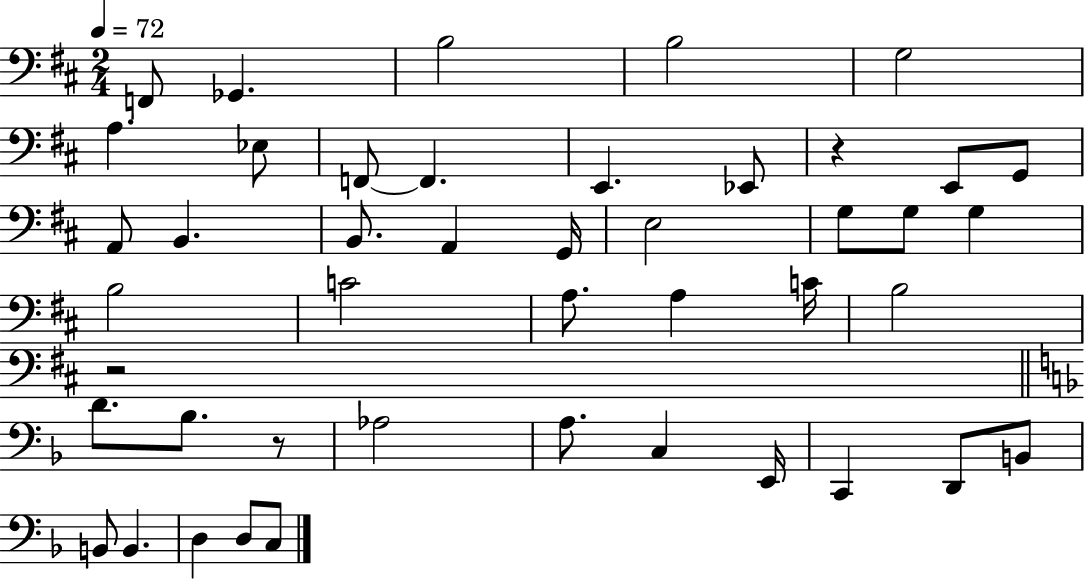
{
  \clef bass
  \numericTimeSignature
  \time 2/4
  \key d \major
  \tempo 4 = 72
  f,8 ges,4. | b2 | b2 | g2 | \break a4. ees8 | f,8~ f,4. | e,4. ees,8 | r4 e,8 g,8 | \break a,8 b,4. | b,8. a,4 g,16 | e2 | g8 g8 g4 | \break b2 | c'2 | a8. a4 c'16 | b2 | \break r2 | \bar "||" \break \key d \minor d'8. bes8. r8 | aes2 | a8. c4 e,16 | c,4 d,8 b,8 | \break b,8 b,4. | d4 d8 c8 | \bar "|."
}